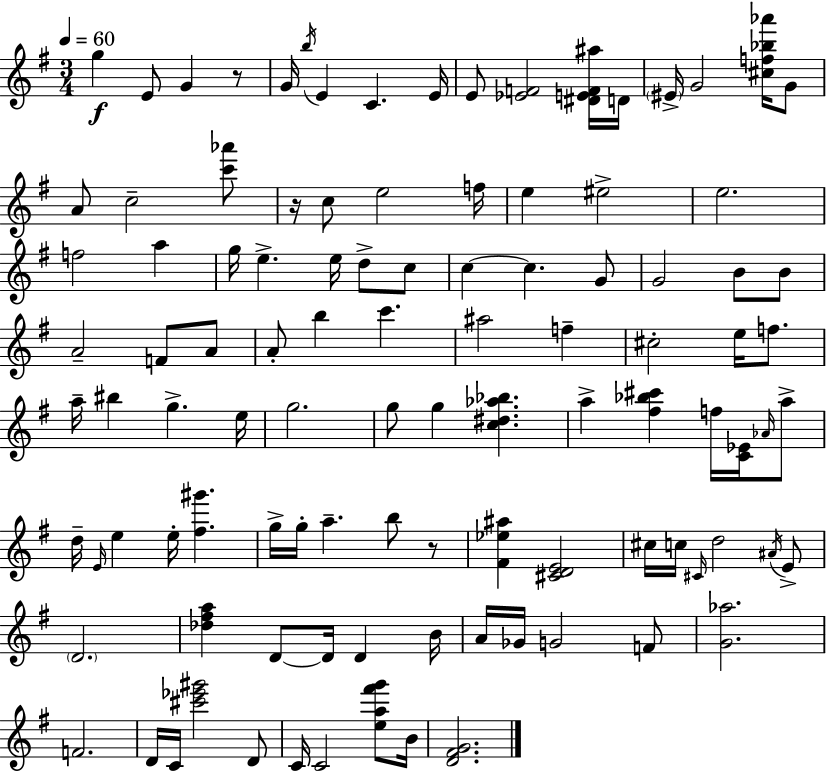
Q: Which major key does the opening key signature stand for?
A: G major